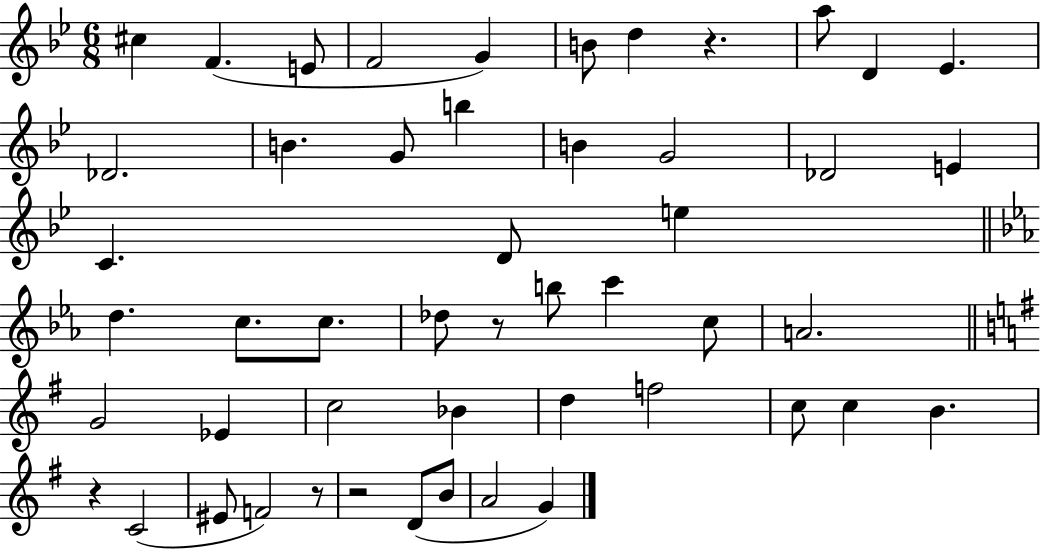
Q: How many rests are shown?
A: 5